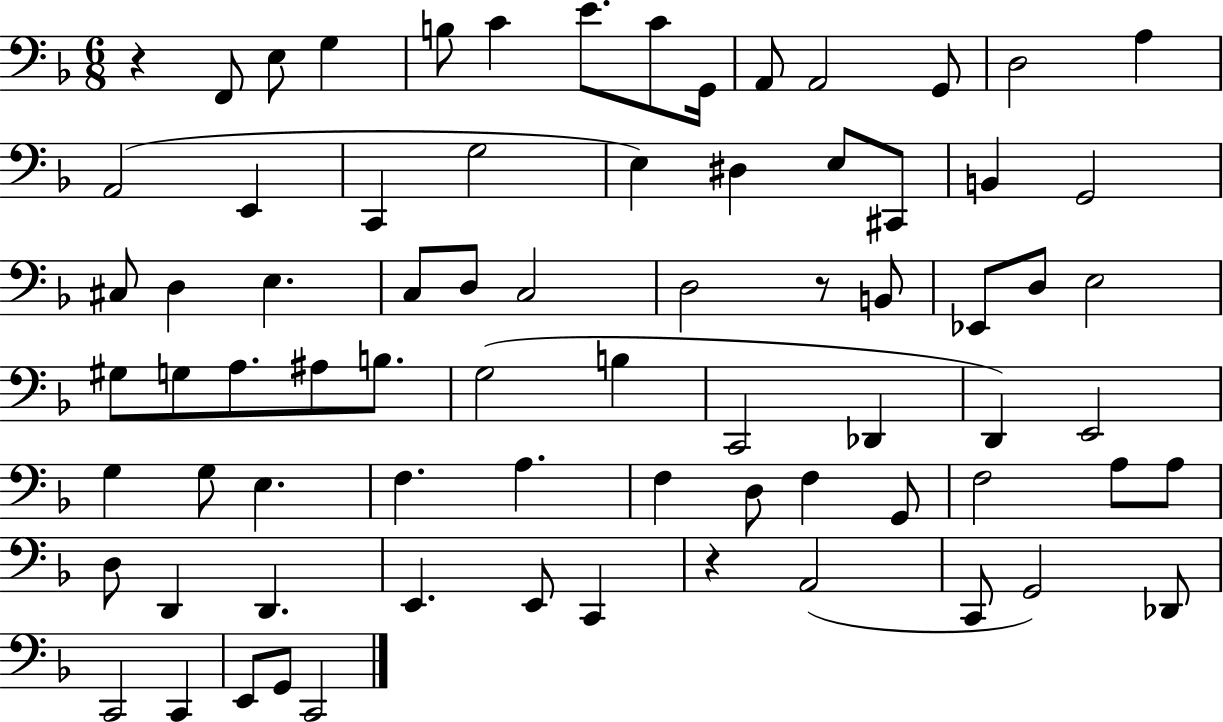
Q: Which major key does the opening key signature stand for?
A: F major